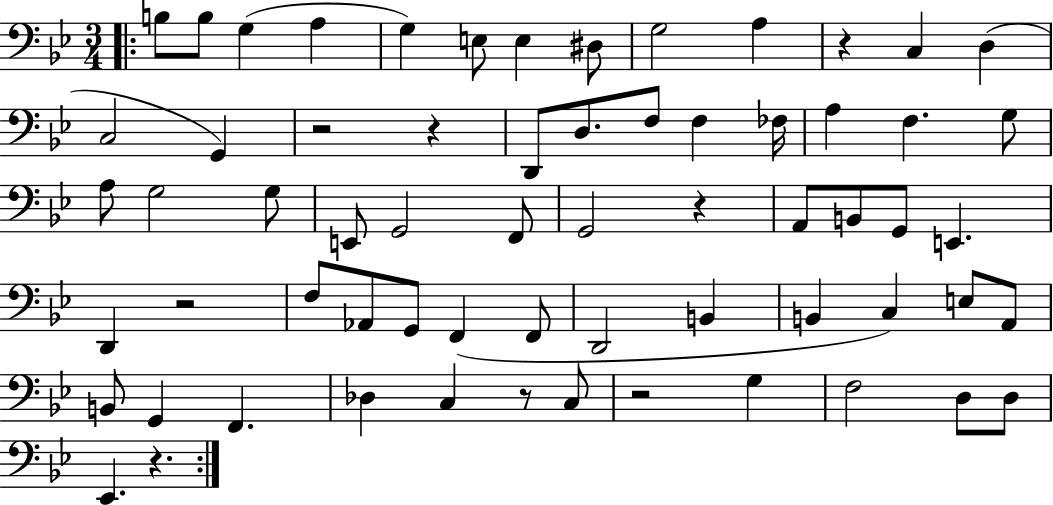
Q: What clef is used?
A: bass